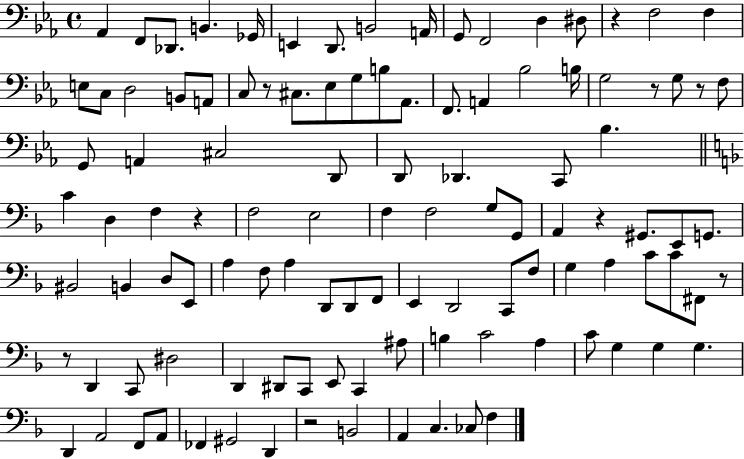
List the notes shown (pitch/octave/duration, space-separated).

Ab2/q F2/e Db2/e. B2/q. Gb2/s E2/q D2/e. B2/h A2/s G2/e F2/h D3/q D#3/e R/q F3/h F3/q E3/e C3/e D3/h B2/e A2/e C3/e R/e C#3/e. Eb3/e G3/e B3/e Ab2/e. F2/e. A2/q Bb3/h B3/s G3/h R/e G3/e R/e F3/e G2/e A2/q C#3/h D2/e D2/e Db2/q. C2/e Bb3/q. C4/q D3/q F3/q R/q F3/h E3/h F3/q F3/h G3/e G2/e A2/q R/q G#2/e. E2/e G2/e. B#2/h B2/q D3/e E2/e A3/q F3/e A3/q D2/e D2/e F2/e E2/q D2/h C2/e F3/e G3/q A3/q C4/e C4/e F#2/e R/e R/e D2/q C2/e D#3/h D2/q D#2/e C2/e E2/e C2/q A#3/e B3/q C4/h A3/q C4/e G3/q G3/q G3/q. D2/q A2/h F2/e A2/e Fb2/q G#2/h D2/q R/h B2/h A2/q C3/q. Cb3/e F3/q